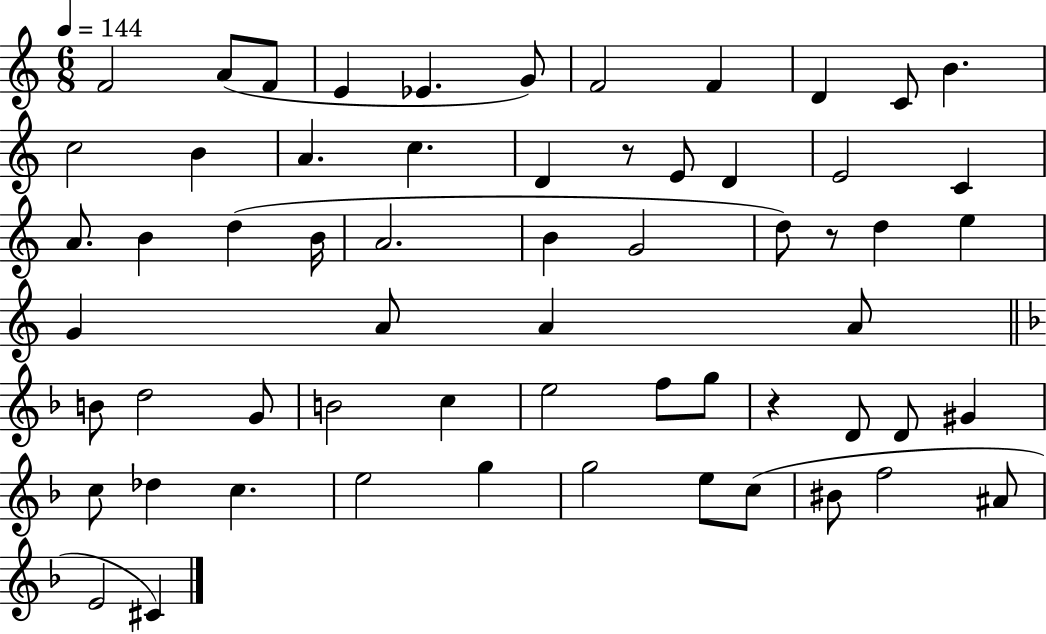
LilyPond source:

{
  \clef treble
  \numericTimeSignature
  \time 6/8
  \key c \major
  \tempo 4 = 144
  f'2 a'8( f'8 | e'4 ees'4. g'8) | f'2 f'4 | d'4 c'8 b'4. | \break c''2 b'4 | a'4. c''4. | d'4 r8 e'8 d'4 | e'2 c'4 | \break a'8. b'4 d''4( b'16 | a'2. | b'4 g'2 | d''8) r8 d''4 e''4 | \break g'4 a'8 a'4 a'8 | \bar "||" \break \key d \minor b'8 d''2 g'8 | b'2 c''4 | e''2 f''8 g''8 | r4 d'8 d'8 gis'4 | \break c''8 des''4 c''4. | e''2 g''4 | g''2 e''8 c''8( | bis'8 f''2 ais'8 | \break e'2 cis'4) | \bar "|."
}